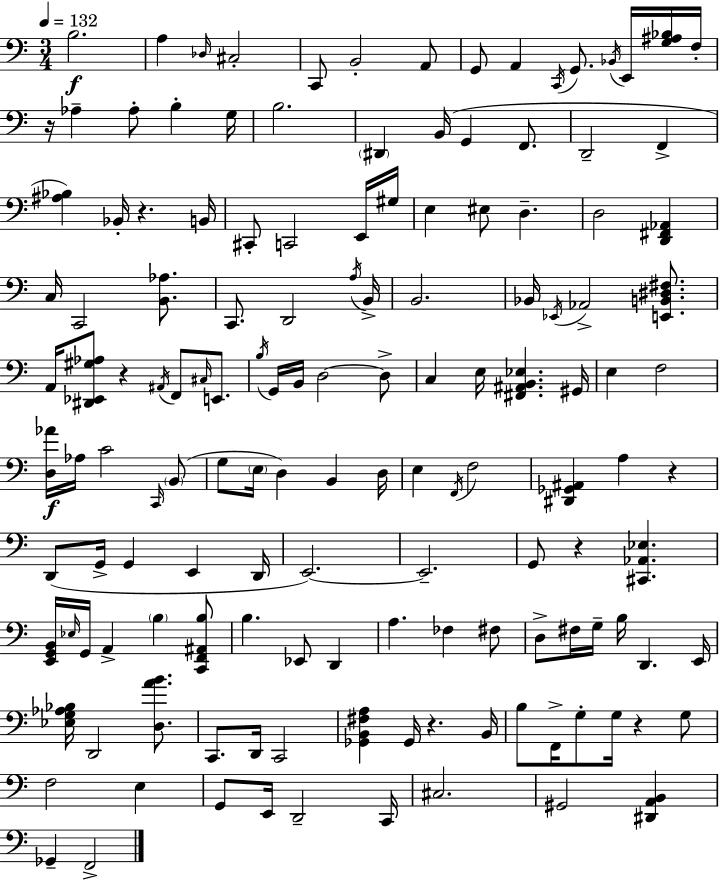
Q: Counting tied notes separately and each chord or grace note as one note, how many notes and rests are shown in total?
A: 141